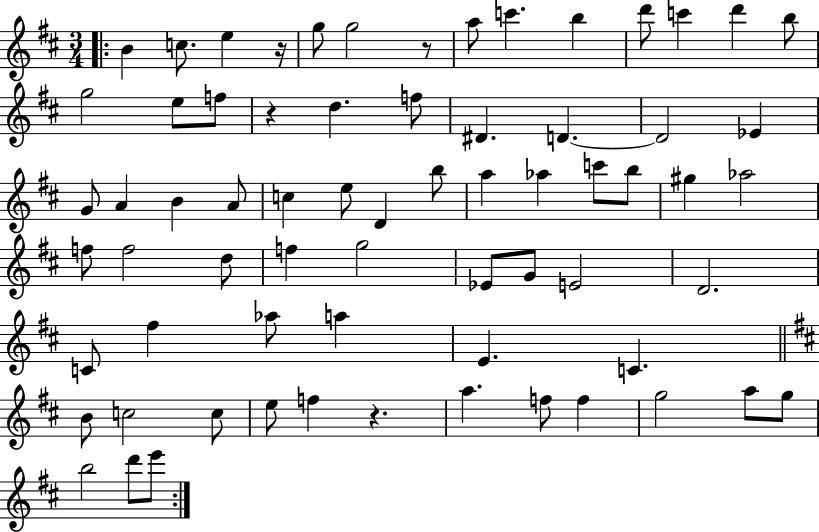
B4/q C5/e. E5/q R/s G5/e G5/h R/e A5/e C6/q. B5/q D6/e C6/q D6/q B5/e G5/h E5/e F5/e R/q D5/q. F5/e D#4/q. D4/q. D4/h Eb4/q G4/e A4/q B4/q A4/e C5/q E5/e D4/q B5/e A5/q Ab5/q C6/e B5/e G#5/q Ab5/h F5/e F5/h D5/e F5/q G5/h Eb4/e G4/e E4/h D4/h. C4/e F#5/q Ab5/e A5/q E4/q. C4/q. B4/e C5/h C5/e E5/e F5/q R/q. A5/q. F5/e F5/q G5/h A5/e G5/e B5/h D6/e E6/e